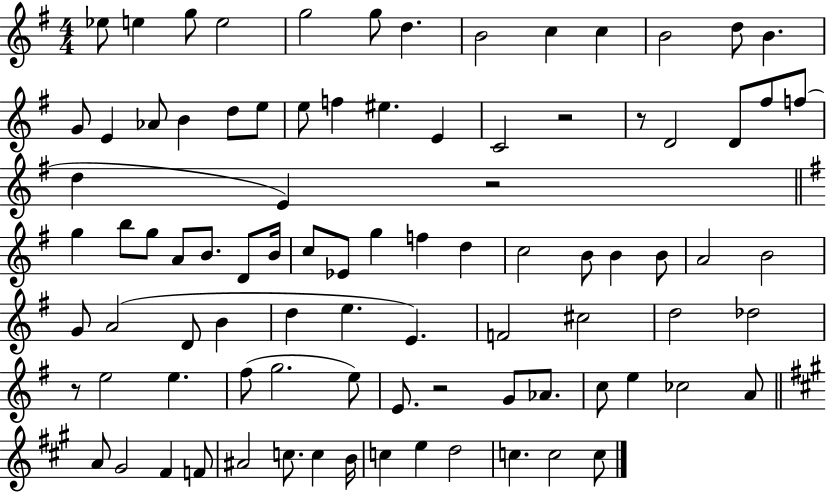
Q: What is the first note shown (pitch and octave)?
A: Eb5